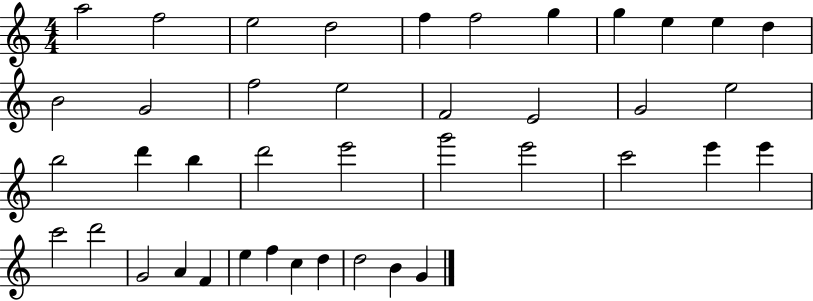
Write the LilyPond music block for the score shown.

{
  \clef treble
  \numericTimeSignature
  \time 4/4
  \key c \major
  a''2 f''2 | e''2 d''2 | f''4 f''2 g''4 | g''4 e''4 e''4 d''4 | \break b'2 g'2 | f''2 e''2 | f'2 e'2 | g'2 e''2 | \break b''2 d'''4 b''4 | d'''2 e'''2 | g'''2 e'''2 | c'''2 e'''4 e'''4 | \break c'''2 d'''2 | g'2 a'4 f'4 | e''4 f''4 c''4 d''4 | d''2 b'4 g'4 | \break \bar "|."
}